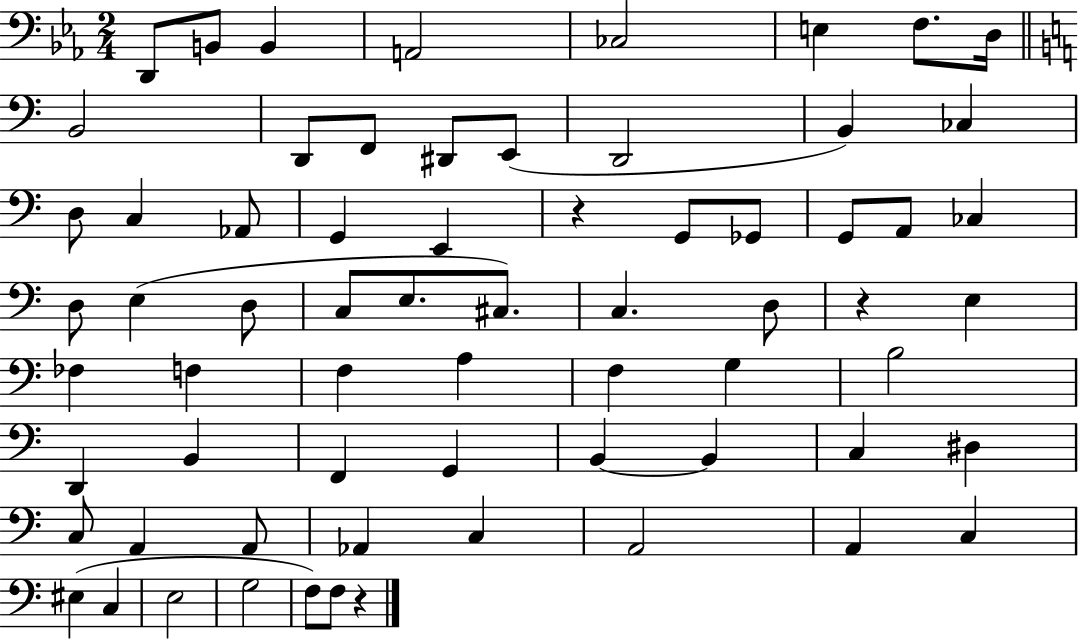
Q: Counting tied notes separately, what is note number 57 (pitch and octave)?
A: A2